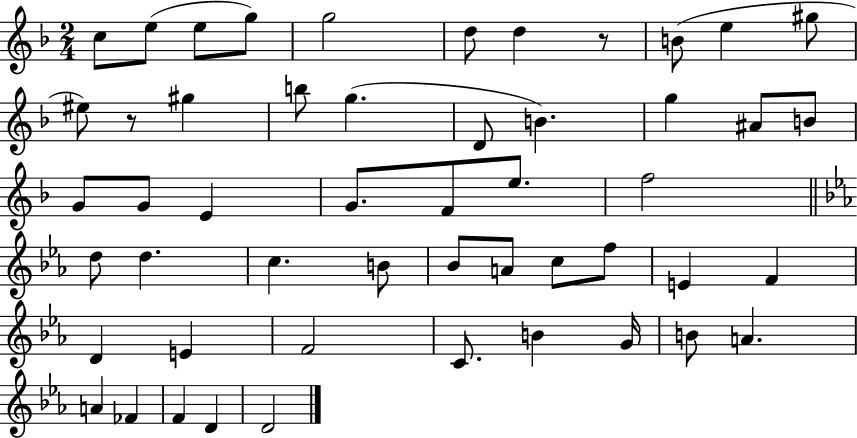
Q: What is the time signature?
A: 2/4